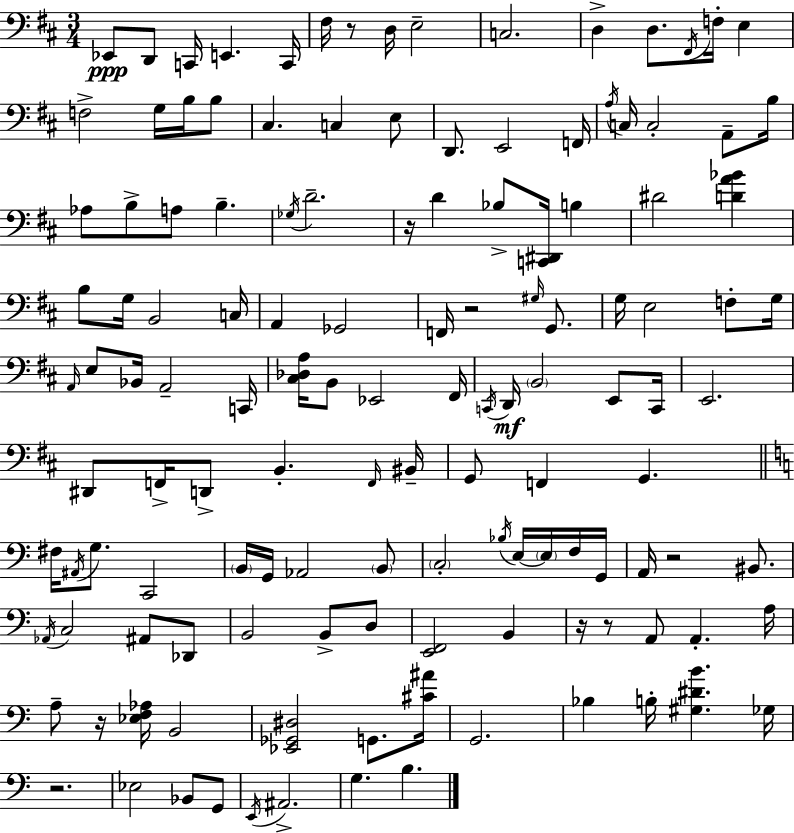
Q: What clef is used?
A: bass